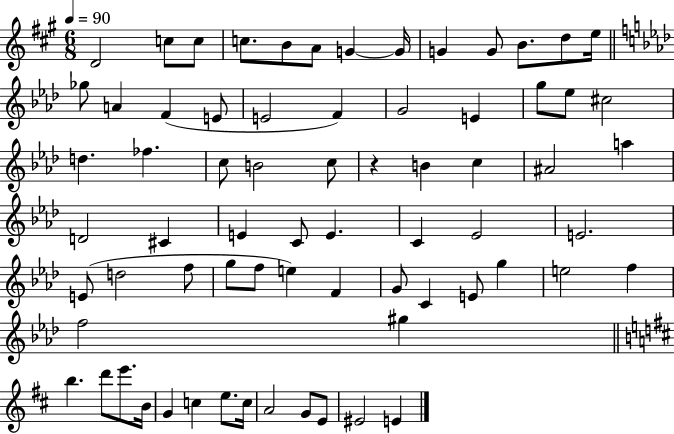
D4/h C5/e C5/e C5/e. B4/e A4/e G4/q G4/s G4/q G4/e B4/e. D5/e E5/s Gb5/e A4/q F4/q E4/e E4/h F4/q G4/h E4/q G5/e Eb5/e C#5/h D5/q. Fb5/q. C5/e B4/h C5/e R/q B4/q C5/q A#4/h A5/q D4/h C#4/q E4/q C4/e E4/q. C4/q Eb4/h E4/h. E4/e D5/h F5/e G5/e F5/e E5/q F4/q G4/e C4/q E4/e G5/q E5/h F5/q F5/h G#5/q B5/q. D6/e E6/e. B4/s G4/q C5/q E5/e. C5/s A4/h G4/e E4/e E#4/h E4/q